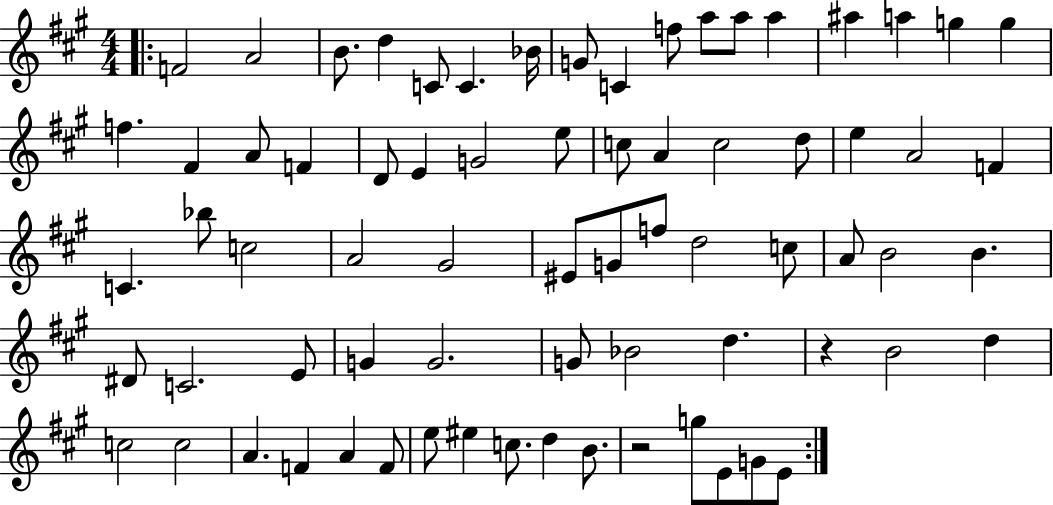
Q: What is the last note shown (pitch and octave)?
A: E4